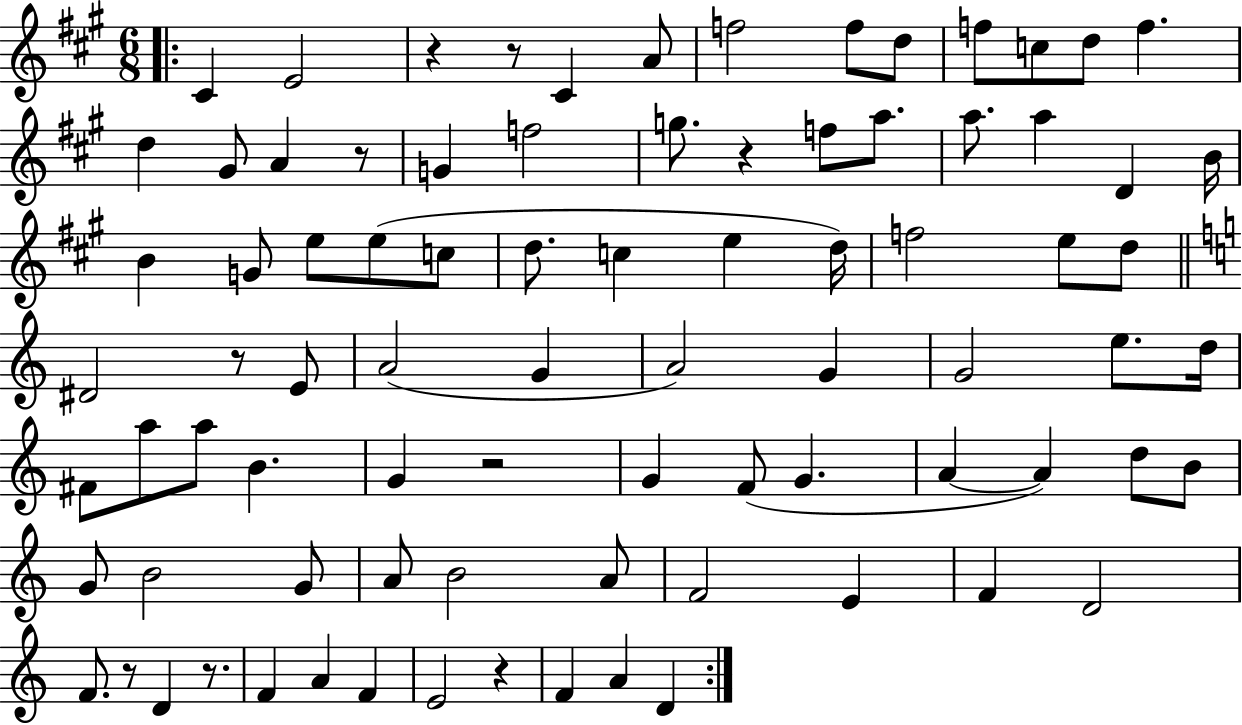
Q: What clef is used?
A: treble